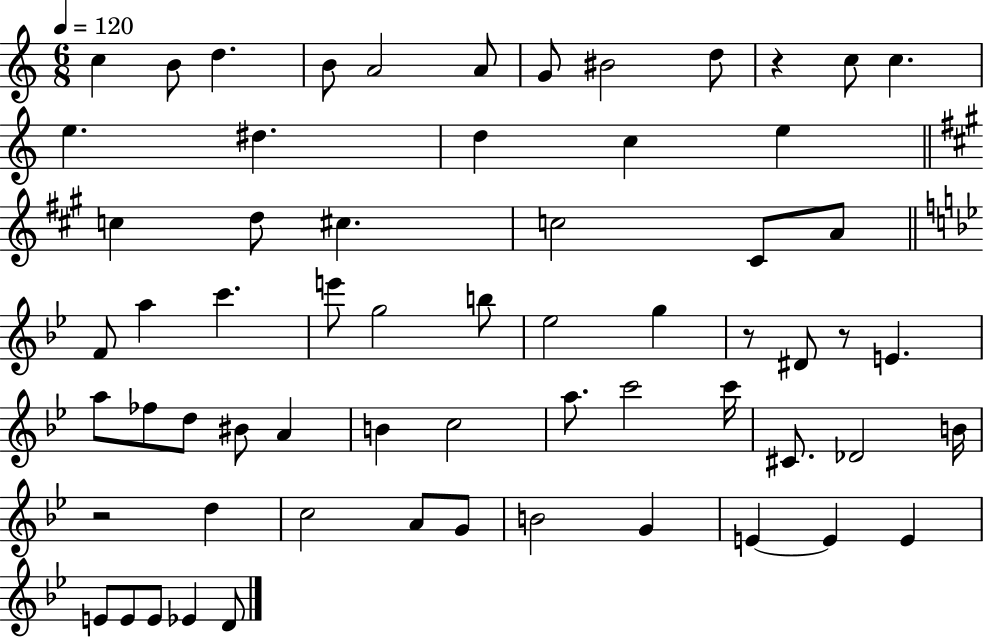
{
  \clef treble
  \numericTimeSignature
  \time 6/8
  \key c \major
  \tempo 4 = 120
  c''4 b'8 d''4. | b'8 a'2 a'8 | g'8 bis'2 d''8 | r4 c''8 c''4. | \break e''4. dis''4. | d''4 c''4 e''4 | \bar "||" \break \key a \major c''4 d''8 cis''4. | c''2 cis'8 a'8 | \bar "||" \break \key bes \major f'8 a''4 c'''4. | e'''8 g''2 b''8 | ees''2 g''4 | r8 dis'8 r8 e'4. | \break a''8 fes''8 d''8 bis'8 a'4 | b'4 c''2 | a''8. c'''2 c'''16 | cis'8. des'2 b'16 | \break r2 d''4 | c''2 a'8 g'8 | b'2 g'4 | e'4~ e'4 e'4 | \break e'8 e'8 e'8 ees'4 d'8 | \bar "|."
}